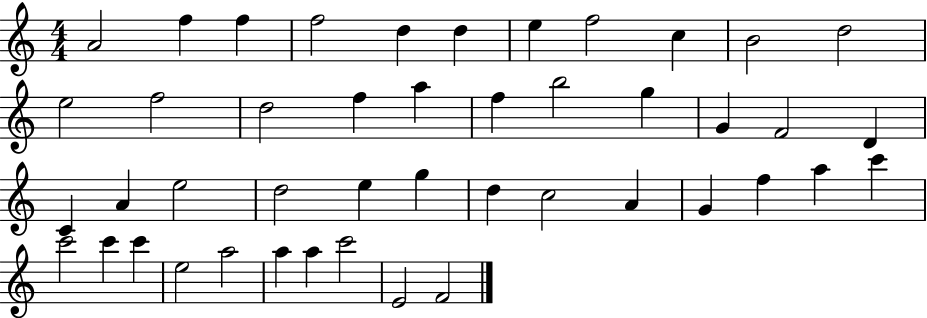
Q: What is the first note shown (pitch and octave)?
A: A4